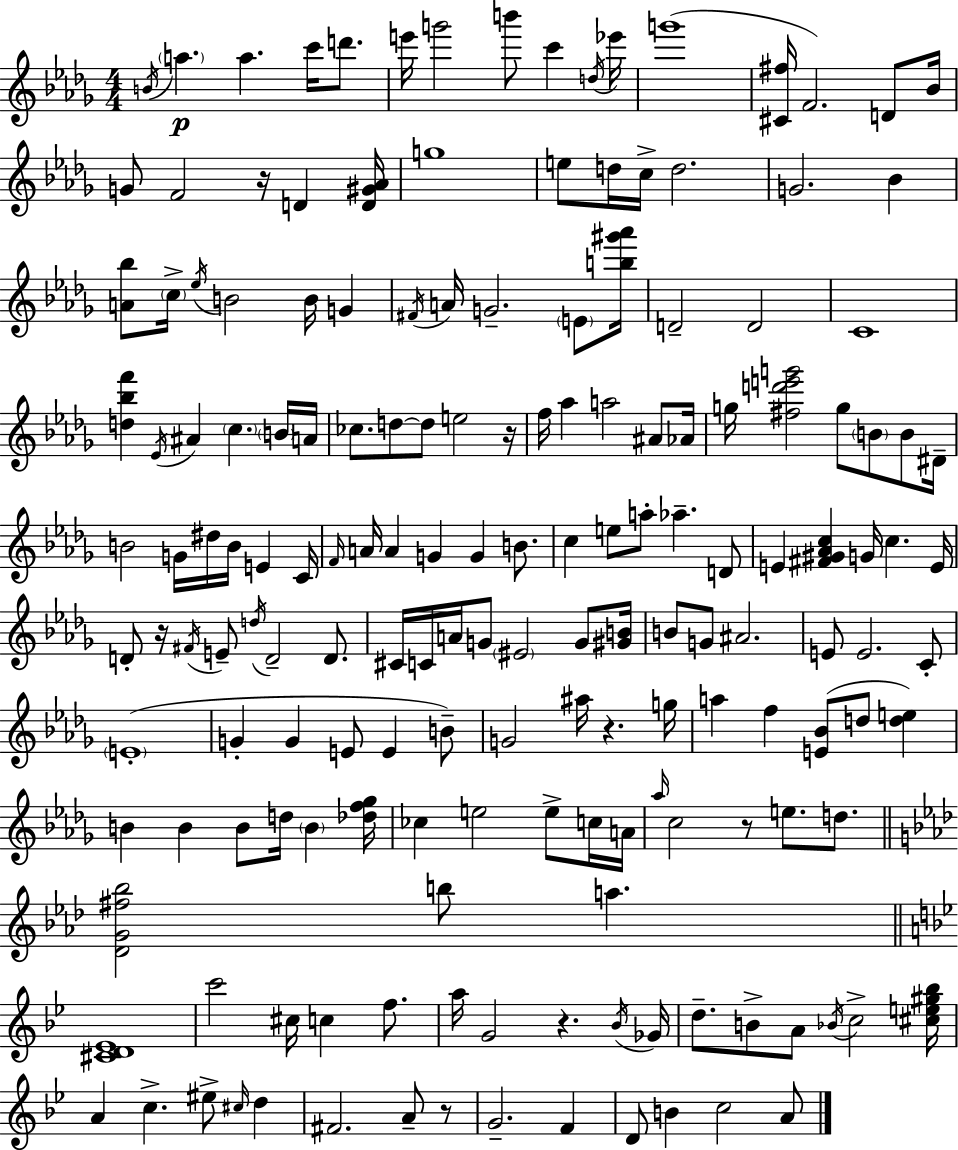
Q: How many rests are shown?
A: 7